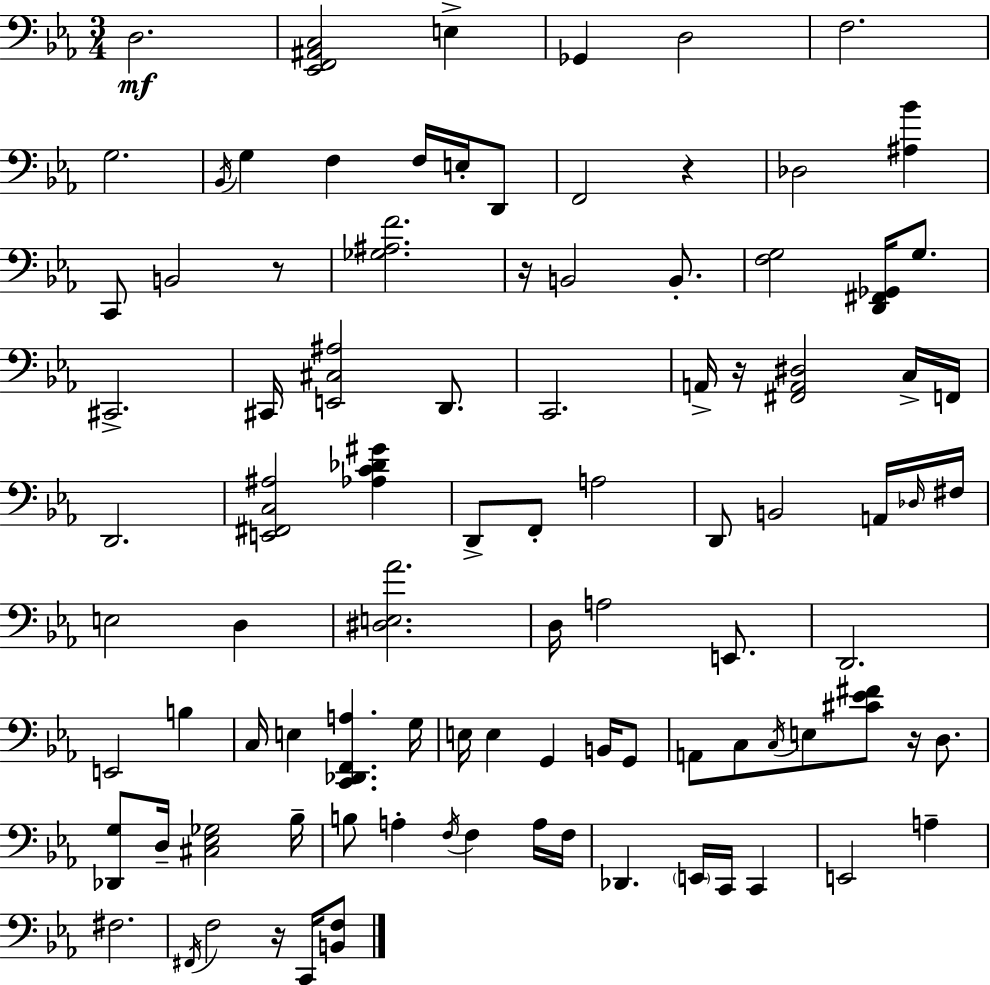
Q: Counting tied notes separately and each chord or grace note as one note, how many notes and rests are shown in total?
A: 95